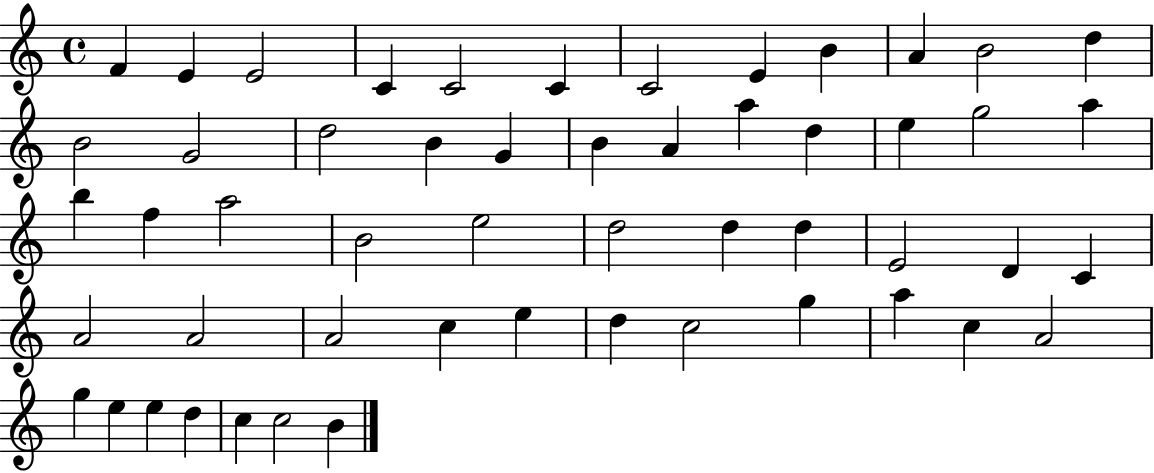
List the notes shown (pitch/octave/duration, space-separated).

F4/q E4/q E4/h C4/q C4/h C4/q C4/h E4/q B4/q A4/q B4/h D5/q B4/h G4/h D5/h B4/q G4/q B4/q A4/q A5/q D5/q E5/q G5/h A5/q B5/q F5/q A5/h B4/h E5/h D5/h D5/q D5/q E4/h D4/q C4/q A4/h A4/h A4/h C5/q E5/q D5/q C5/h G5/q A5/q C5/q A4/h G5/q E5/q E5/q D5/q C5/q C5/h B4/q